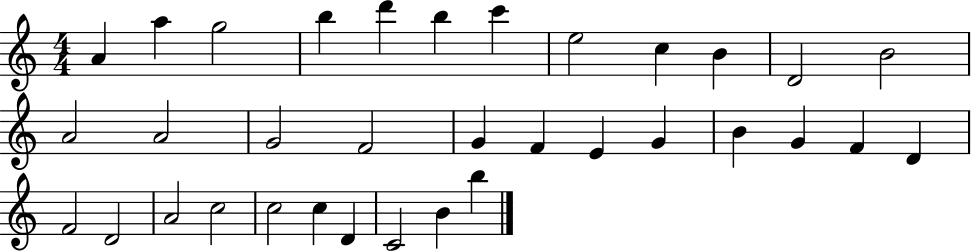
A4/q A5/q G5/h B5/q D6/q B5/q C6/q E5/h C5/q B4/q D4/h B4/h A4/h A4/h G4/h F4/h G4/q F4/q E4/q G4/q B4/q G4/q F4/q D4/q F4/h D4/h A4/h C5/h C5/h C5/q D4/q C4/h B4/q B5/q